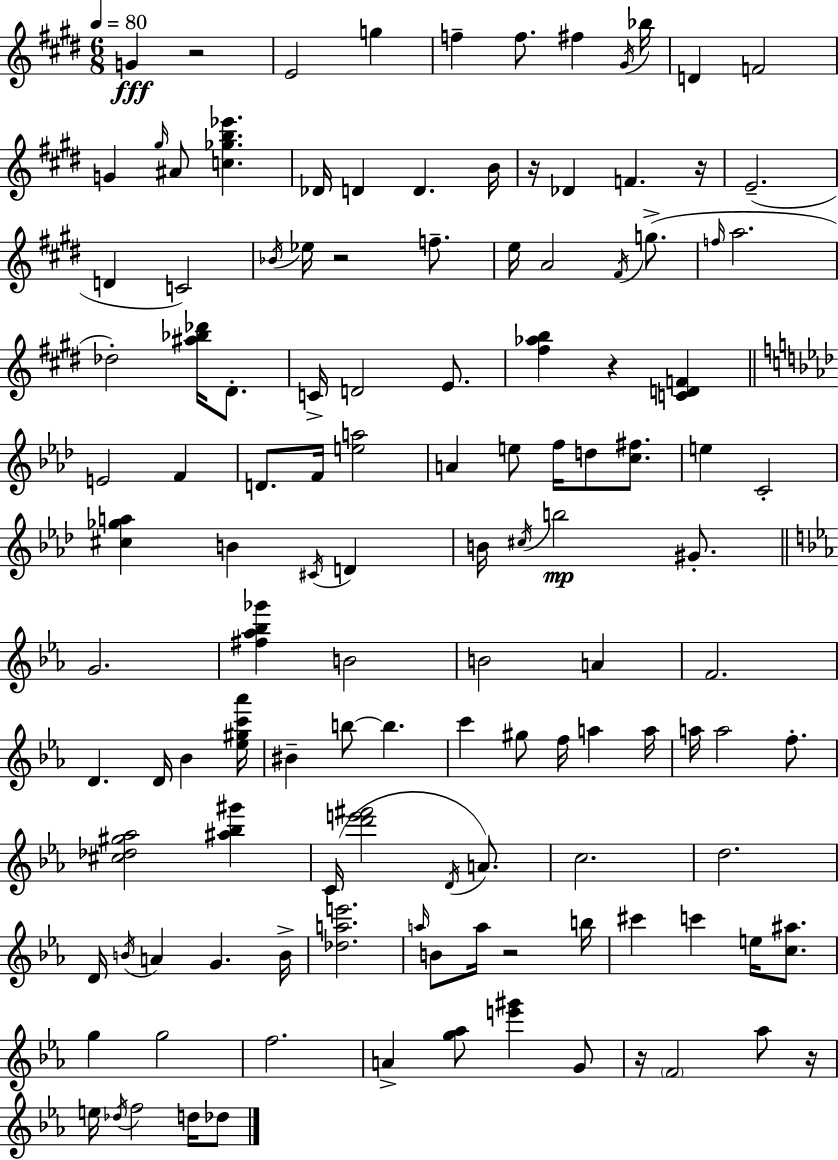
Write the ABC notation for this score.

X:1
T:
M:6/8
L:1/8
Q:1/4=80
K:E
!fff!=G2 z4 | E4 =g2 | !tenuto!=f2 =f3/2 ^f2 {/G/2} _b/2 | =D2 =F4 |
=G2 {^g/2} ^A [=c_gb_e']3 | _D/2 =D2 =D3 B/2 | z/2 _D2 =F3 z/2 | (!tenuto!E6 |
=D2 =C4) | {/_B/2} _e/2 z4 !tenuto!=f3/2 | e/2 A4 {/F/2} (!accent!=g3/2 | {=f/2} a6 |
._d4) [^a_b_d']/2 .^D3/2 | !accent!=C/2 =D4 E3/2 | [f_ab]2 z2 [=C=D=F]2 ||
K:Ab
=E4 F2 | =D3/2 F/2 [=e=a]4 | =A2 =e f/2 =d [c^f]3/2 | =e2 .C4 |
[^c_g=a]2 =B2 {/^C/2} =D2 | =B/2 {/^c/2} !mp!=b4 .^G3/2 ||
K:Eb
G6 | [^fab_g']2 =B4 | =B4 =A2 | F6 |
D3 D/2 B2 [e^gc'a']/2 | !tenuto!^B2 =b- =b3 | c'2 ^g f/2 =a2 =a/2 | =a/2 =a4 .f3/2 |
[^c_d^ga]4 [^ab^g']2 | (C/2 [d'=e'^f']4 {/D/2} =A3/2) | c6 | d6 |
D/2 {/=B/2} =A2 G3 !accent!=B/2 | [_d=a=e']6 | {=a/2} =B =a/2 z4 =b/2 | ^c'2 =c'2 =e/2 [=c^a]3/2 |
g2 g4 | f6 | !accent!=A2 [g_a] [=e'^g']2 =G | z/2 F4 a z/2 |
=e/2 {/_d/2} f4 =d/2 _d |]